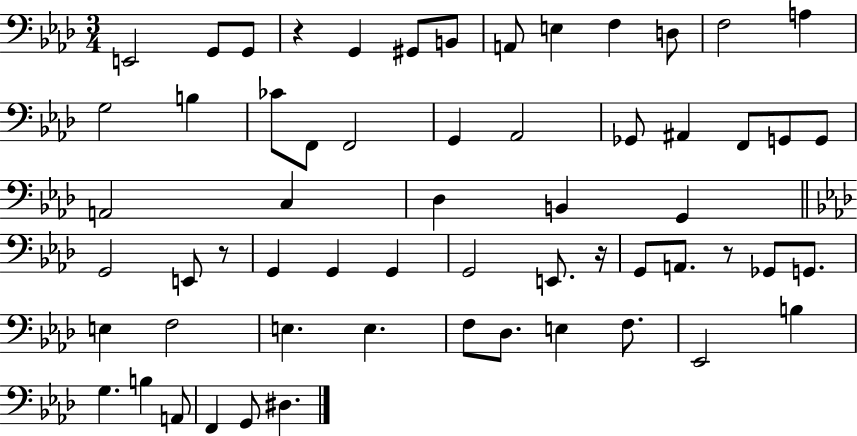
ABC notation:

X:1
T:
M:3/4
L:1/8
K:Ab clef=bass
=E,,4 G,, G,, | z2 G,,2 ^G,, =B,, | =A,, =E,2 F,2 =D, | F,4 =A,2 |
G,4 =B,2 | _C F,, F,,4 | G,,2 A,,4 | _G,, ^A,,2 F,, =G,, =G,, |
=A,,4 C,2 | D,2 =B,,2 G,,2 ||
K:Fm clef=bass
G,,4 =E,, z | G,,2 G,,2 G,,2 | G,,4 =E,,3/2 z/2 | G,, =A,,3/2 z _G,, =G,,3/2 |
=E,2 F,4 | =E,3 =E,3 | F, D,3/2 =E,2 F,3/2 | E,,4 =B,2 |
G,3 =B,2 =A,, | F,,2 G,, ^D,3 |]